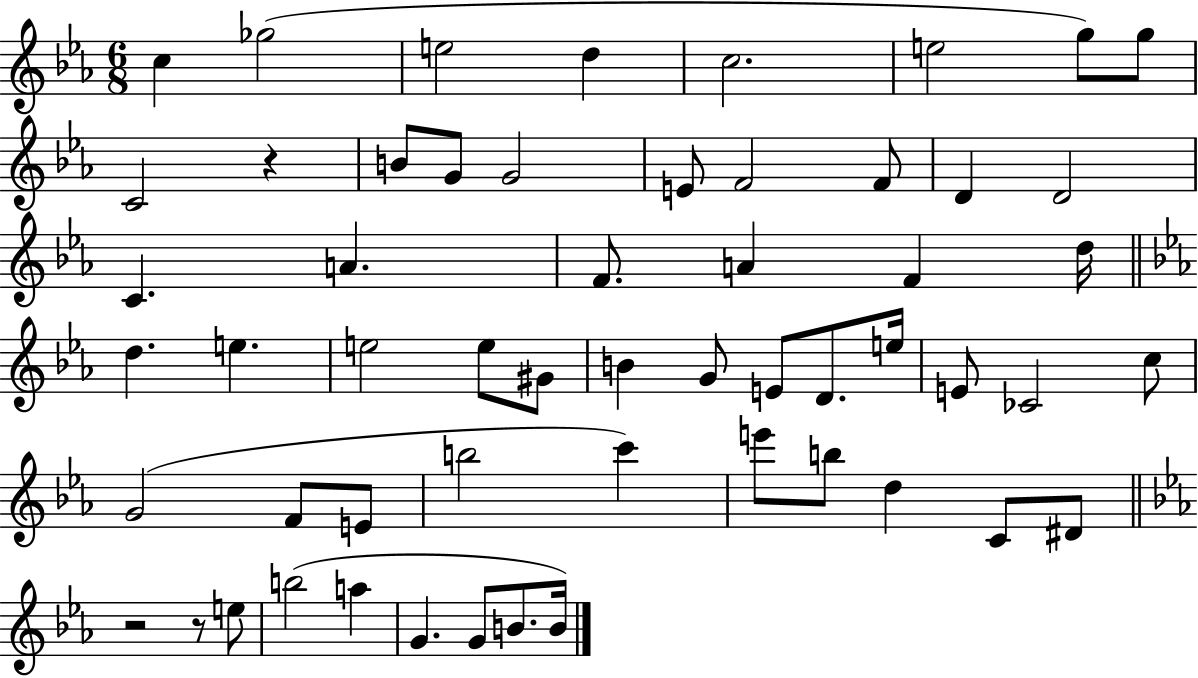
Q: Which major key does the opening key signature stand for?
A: Eb major